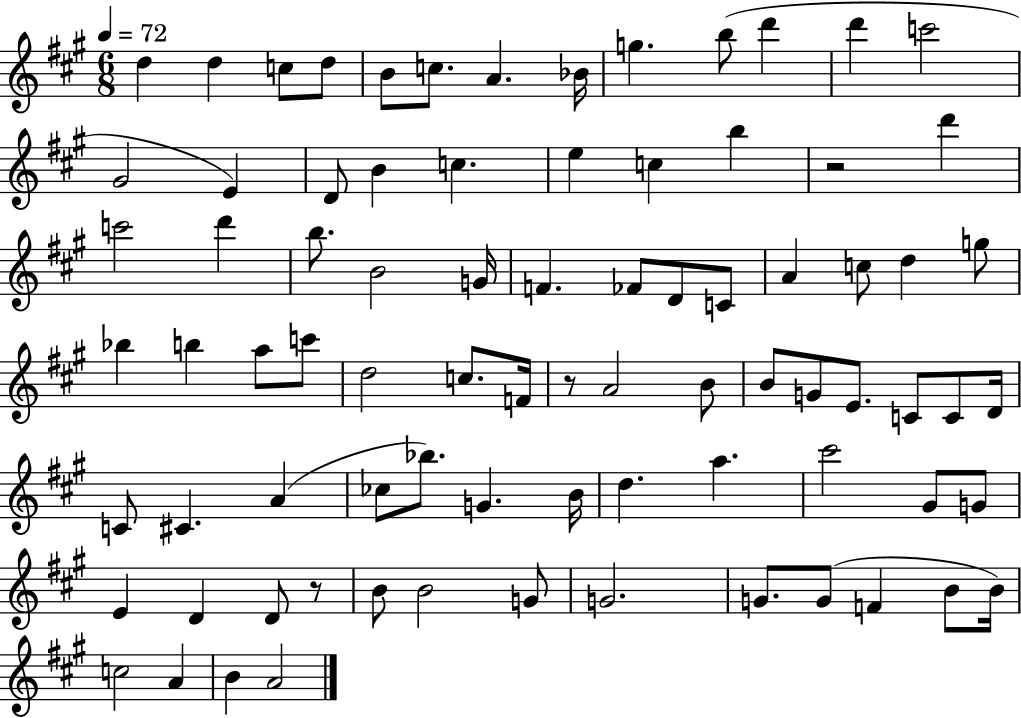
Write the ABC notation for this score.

X:1
T:
M:6/8
L:1/8
Q:1/4=72
K:A
d2 d2 =c d | B =c3/2 A3 _B/2 | =g3 (b d'2 | d'2 =c'4 |
G4 E2) | D B2 =c3 | e2 =c2 b2 | z4 d'2 |
=c'4 d'2 | b3/2 B4 =G/2 | =F3 _F D =C | A2 =c d2 =g |
_b2 =b2 a =c' | d4 =c3/2 =F/2 | z A4 B | B =G E3/2 =C =C D/2 |
=C ^C3 (A2 | _c _b3/2) =G3 =B/2 | d3 a3 | c'4 G =G |
E2 D2 D z | B B4 =G | =G6 | =G3/2 (=G =F2 B B/2) |
=c4 A2 | B2 A4 |]